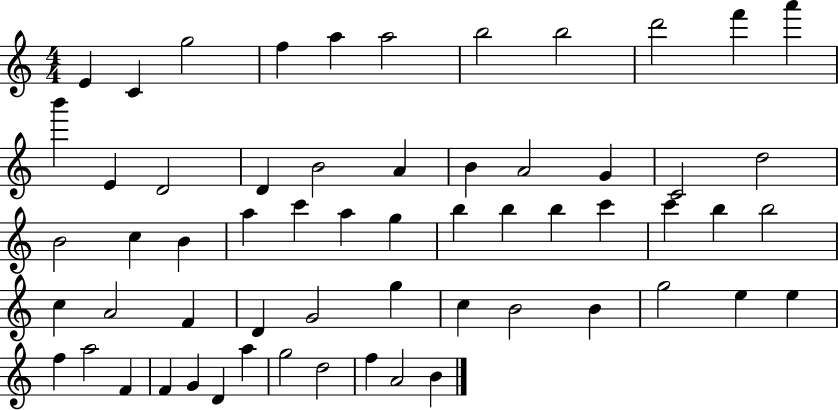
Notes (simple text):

E4/q C4/q G5/h F5/q A5/q A5/h B5/h B5/h D6/h F6/q A6/q B6/q E4/q D4/h D4/q B4/h A4/q B4/q A4/h G4/q C4/h D5/h B4/h C5/q B4/q A5/q C6/q A5/q G5/q B5/q B5/q B5/q C6/q C6/q B5/q B5/h C5/q A4/h F4/q D4/q G4/h G5/q C5/q B4/h B4/q G5/h E5/q E5/q F5/q A5/h F4/q F4/q G4/q D4/q A5/q G5/h D5/h F5/q A4/h B4/q